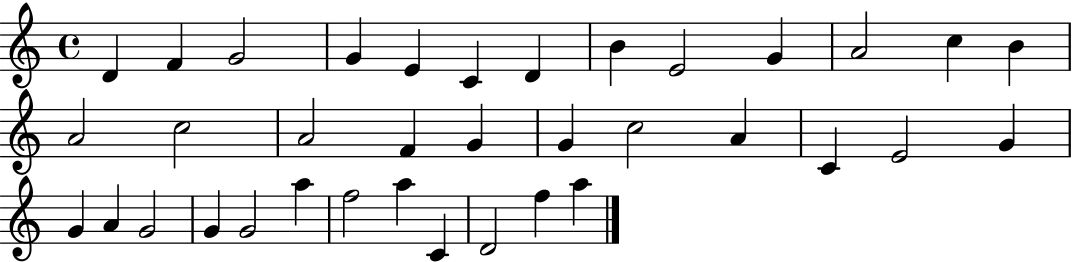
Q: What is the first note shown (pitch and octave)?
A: D4